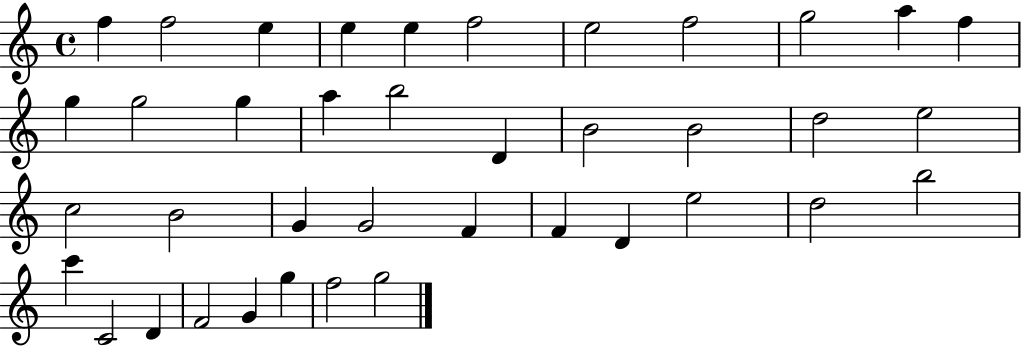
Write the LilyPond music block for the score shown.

{
  \clef treble
  \time 4/4
  \defaultTimeSignature
  \key c \major
  f''4 f''2 e''4 | e''4 e''4 f''2 | e''2 f''2 | g''2 a''4 f''4 | \break g''4 g''2 g''4 | a''4 b''2 d'4 | b'2 b'2 | d''2 e''2 | \break c''2 b'2 | g'4 g'2 f'4 | f'4 d'4 e''2 | d''2 b''2 | \break c'''4 c'2 d'4 | f'2 g'4 g''4 | f''2 g''2 | \bar "|."
}